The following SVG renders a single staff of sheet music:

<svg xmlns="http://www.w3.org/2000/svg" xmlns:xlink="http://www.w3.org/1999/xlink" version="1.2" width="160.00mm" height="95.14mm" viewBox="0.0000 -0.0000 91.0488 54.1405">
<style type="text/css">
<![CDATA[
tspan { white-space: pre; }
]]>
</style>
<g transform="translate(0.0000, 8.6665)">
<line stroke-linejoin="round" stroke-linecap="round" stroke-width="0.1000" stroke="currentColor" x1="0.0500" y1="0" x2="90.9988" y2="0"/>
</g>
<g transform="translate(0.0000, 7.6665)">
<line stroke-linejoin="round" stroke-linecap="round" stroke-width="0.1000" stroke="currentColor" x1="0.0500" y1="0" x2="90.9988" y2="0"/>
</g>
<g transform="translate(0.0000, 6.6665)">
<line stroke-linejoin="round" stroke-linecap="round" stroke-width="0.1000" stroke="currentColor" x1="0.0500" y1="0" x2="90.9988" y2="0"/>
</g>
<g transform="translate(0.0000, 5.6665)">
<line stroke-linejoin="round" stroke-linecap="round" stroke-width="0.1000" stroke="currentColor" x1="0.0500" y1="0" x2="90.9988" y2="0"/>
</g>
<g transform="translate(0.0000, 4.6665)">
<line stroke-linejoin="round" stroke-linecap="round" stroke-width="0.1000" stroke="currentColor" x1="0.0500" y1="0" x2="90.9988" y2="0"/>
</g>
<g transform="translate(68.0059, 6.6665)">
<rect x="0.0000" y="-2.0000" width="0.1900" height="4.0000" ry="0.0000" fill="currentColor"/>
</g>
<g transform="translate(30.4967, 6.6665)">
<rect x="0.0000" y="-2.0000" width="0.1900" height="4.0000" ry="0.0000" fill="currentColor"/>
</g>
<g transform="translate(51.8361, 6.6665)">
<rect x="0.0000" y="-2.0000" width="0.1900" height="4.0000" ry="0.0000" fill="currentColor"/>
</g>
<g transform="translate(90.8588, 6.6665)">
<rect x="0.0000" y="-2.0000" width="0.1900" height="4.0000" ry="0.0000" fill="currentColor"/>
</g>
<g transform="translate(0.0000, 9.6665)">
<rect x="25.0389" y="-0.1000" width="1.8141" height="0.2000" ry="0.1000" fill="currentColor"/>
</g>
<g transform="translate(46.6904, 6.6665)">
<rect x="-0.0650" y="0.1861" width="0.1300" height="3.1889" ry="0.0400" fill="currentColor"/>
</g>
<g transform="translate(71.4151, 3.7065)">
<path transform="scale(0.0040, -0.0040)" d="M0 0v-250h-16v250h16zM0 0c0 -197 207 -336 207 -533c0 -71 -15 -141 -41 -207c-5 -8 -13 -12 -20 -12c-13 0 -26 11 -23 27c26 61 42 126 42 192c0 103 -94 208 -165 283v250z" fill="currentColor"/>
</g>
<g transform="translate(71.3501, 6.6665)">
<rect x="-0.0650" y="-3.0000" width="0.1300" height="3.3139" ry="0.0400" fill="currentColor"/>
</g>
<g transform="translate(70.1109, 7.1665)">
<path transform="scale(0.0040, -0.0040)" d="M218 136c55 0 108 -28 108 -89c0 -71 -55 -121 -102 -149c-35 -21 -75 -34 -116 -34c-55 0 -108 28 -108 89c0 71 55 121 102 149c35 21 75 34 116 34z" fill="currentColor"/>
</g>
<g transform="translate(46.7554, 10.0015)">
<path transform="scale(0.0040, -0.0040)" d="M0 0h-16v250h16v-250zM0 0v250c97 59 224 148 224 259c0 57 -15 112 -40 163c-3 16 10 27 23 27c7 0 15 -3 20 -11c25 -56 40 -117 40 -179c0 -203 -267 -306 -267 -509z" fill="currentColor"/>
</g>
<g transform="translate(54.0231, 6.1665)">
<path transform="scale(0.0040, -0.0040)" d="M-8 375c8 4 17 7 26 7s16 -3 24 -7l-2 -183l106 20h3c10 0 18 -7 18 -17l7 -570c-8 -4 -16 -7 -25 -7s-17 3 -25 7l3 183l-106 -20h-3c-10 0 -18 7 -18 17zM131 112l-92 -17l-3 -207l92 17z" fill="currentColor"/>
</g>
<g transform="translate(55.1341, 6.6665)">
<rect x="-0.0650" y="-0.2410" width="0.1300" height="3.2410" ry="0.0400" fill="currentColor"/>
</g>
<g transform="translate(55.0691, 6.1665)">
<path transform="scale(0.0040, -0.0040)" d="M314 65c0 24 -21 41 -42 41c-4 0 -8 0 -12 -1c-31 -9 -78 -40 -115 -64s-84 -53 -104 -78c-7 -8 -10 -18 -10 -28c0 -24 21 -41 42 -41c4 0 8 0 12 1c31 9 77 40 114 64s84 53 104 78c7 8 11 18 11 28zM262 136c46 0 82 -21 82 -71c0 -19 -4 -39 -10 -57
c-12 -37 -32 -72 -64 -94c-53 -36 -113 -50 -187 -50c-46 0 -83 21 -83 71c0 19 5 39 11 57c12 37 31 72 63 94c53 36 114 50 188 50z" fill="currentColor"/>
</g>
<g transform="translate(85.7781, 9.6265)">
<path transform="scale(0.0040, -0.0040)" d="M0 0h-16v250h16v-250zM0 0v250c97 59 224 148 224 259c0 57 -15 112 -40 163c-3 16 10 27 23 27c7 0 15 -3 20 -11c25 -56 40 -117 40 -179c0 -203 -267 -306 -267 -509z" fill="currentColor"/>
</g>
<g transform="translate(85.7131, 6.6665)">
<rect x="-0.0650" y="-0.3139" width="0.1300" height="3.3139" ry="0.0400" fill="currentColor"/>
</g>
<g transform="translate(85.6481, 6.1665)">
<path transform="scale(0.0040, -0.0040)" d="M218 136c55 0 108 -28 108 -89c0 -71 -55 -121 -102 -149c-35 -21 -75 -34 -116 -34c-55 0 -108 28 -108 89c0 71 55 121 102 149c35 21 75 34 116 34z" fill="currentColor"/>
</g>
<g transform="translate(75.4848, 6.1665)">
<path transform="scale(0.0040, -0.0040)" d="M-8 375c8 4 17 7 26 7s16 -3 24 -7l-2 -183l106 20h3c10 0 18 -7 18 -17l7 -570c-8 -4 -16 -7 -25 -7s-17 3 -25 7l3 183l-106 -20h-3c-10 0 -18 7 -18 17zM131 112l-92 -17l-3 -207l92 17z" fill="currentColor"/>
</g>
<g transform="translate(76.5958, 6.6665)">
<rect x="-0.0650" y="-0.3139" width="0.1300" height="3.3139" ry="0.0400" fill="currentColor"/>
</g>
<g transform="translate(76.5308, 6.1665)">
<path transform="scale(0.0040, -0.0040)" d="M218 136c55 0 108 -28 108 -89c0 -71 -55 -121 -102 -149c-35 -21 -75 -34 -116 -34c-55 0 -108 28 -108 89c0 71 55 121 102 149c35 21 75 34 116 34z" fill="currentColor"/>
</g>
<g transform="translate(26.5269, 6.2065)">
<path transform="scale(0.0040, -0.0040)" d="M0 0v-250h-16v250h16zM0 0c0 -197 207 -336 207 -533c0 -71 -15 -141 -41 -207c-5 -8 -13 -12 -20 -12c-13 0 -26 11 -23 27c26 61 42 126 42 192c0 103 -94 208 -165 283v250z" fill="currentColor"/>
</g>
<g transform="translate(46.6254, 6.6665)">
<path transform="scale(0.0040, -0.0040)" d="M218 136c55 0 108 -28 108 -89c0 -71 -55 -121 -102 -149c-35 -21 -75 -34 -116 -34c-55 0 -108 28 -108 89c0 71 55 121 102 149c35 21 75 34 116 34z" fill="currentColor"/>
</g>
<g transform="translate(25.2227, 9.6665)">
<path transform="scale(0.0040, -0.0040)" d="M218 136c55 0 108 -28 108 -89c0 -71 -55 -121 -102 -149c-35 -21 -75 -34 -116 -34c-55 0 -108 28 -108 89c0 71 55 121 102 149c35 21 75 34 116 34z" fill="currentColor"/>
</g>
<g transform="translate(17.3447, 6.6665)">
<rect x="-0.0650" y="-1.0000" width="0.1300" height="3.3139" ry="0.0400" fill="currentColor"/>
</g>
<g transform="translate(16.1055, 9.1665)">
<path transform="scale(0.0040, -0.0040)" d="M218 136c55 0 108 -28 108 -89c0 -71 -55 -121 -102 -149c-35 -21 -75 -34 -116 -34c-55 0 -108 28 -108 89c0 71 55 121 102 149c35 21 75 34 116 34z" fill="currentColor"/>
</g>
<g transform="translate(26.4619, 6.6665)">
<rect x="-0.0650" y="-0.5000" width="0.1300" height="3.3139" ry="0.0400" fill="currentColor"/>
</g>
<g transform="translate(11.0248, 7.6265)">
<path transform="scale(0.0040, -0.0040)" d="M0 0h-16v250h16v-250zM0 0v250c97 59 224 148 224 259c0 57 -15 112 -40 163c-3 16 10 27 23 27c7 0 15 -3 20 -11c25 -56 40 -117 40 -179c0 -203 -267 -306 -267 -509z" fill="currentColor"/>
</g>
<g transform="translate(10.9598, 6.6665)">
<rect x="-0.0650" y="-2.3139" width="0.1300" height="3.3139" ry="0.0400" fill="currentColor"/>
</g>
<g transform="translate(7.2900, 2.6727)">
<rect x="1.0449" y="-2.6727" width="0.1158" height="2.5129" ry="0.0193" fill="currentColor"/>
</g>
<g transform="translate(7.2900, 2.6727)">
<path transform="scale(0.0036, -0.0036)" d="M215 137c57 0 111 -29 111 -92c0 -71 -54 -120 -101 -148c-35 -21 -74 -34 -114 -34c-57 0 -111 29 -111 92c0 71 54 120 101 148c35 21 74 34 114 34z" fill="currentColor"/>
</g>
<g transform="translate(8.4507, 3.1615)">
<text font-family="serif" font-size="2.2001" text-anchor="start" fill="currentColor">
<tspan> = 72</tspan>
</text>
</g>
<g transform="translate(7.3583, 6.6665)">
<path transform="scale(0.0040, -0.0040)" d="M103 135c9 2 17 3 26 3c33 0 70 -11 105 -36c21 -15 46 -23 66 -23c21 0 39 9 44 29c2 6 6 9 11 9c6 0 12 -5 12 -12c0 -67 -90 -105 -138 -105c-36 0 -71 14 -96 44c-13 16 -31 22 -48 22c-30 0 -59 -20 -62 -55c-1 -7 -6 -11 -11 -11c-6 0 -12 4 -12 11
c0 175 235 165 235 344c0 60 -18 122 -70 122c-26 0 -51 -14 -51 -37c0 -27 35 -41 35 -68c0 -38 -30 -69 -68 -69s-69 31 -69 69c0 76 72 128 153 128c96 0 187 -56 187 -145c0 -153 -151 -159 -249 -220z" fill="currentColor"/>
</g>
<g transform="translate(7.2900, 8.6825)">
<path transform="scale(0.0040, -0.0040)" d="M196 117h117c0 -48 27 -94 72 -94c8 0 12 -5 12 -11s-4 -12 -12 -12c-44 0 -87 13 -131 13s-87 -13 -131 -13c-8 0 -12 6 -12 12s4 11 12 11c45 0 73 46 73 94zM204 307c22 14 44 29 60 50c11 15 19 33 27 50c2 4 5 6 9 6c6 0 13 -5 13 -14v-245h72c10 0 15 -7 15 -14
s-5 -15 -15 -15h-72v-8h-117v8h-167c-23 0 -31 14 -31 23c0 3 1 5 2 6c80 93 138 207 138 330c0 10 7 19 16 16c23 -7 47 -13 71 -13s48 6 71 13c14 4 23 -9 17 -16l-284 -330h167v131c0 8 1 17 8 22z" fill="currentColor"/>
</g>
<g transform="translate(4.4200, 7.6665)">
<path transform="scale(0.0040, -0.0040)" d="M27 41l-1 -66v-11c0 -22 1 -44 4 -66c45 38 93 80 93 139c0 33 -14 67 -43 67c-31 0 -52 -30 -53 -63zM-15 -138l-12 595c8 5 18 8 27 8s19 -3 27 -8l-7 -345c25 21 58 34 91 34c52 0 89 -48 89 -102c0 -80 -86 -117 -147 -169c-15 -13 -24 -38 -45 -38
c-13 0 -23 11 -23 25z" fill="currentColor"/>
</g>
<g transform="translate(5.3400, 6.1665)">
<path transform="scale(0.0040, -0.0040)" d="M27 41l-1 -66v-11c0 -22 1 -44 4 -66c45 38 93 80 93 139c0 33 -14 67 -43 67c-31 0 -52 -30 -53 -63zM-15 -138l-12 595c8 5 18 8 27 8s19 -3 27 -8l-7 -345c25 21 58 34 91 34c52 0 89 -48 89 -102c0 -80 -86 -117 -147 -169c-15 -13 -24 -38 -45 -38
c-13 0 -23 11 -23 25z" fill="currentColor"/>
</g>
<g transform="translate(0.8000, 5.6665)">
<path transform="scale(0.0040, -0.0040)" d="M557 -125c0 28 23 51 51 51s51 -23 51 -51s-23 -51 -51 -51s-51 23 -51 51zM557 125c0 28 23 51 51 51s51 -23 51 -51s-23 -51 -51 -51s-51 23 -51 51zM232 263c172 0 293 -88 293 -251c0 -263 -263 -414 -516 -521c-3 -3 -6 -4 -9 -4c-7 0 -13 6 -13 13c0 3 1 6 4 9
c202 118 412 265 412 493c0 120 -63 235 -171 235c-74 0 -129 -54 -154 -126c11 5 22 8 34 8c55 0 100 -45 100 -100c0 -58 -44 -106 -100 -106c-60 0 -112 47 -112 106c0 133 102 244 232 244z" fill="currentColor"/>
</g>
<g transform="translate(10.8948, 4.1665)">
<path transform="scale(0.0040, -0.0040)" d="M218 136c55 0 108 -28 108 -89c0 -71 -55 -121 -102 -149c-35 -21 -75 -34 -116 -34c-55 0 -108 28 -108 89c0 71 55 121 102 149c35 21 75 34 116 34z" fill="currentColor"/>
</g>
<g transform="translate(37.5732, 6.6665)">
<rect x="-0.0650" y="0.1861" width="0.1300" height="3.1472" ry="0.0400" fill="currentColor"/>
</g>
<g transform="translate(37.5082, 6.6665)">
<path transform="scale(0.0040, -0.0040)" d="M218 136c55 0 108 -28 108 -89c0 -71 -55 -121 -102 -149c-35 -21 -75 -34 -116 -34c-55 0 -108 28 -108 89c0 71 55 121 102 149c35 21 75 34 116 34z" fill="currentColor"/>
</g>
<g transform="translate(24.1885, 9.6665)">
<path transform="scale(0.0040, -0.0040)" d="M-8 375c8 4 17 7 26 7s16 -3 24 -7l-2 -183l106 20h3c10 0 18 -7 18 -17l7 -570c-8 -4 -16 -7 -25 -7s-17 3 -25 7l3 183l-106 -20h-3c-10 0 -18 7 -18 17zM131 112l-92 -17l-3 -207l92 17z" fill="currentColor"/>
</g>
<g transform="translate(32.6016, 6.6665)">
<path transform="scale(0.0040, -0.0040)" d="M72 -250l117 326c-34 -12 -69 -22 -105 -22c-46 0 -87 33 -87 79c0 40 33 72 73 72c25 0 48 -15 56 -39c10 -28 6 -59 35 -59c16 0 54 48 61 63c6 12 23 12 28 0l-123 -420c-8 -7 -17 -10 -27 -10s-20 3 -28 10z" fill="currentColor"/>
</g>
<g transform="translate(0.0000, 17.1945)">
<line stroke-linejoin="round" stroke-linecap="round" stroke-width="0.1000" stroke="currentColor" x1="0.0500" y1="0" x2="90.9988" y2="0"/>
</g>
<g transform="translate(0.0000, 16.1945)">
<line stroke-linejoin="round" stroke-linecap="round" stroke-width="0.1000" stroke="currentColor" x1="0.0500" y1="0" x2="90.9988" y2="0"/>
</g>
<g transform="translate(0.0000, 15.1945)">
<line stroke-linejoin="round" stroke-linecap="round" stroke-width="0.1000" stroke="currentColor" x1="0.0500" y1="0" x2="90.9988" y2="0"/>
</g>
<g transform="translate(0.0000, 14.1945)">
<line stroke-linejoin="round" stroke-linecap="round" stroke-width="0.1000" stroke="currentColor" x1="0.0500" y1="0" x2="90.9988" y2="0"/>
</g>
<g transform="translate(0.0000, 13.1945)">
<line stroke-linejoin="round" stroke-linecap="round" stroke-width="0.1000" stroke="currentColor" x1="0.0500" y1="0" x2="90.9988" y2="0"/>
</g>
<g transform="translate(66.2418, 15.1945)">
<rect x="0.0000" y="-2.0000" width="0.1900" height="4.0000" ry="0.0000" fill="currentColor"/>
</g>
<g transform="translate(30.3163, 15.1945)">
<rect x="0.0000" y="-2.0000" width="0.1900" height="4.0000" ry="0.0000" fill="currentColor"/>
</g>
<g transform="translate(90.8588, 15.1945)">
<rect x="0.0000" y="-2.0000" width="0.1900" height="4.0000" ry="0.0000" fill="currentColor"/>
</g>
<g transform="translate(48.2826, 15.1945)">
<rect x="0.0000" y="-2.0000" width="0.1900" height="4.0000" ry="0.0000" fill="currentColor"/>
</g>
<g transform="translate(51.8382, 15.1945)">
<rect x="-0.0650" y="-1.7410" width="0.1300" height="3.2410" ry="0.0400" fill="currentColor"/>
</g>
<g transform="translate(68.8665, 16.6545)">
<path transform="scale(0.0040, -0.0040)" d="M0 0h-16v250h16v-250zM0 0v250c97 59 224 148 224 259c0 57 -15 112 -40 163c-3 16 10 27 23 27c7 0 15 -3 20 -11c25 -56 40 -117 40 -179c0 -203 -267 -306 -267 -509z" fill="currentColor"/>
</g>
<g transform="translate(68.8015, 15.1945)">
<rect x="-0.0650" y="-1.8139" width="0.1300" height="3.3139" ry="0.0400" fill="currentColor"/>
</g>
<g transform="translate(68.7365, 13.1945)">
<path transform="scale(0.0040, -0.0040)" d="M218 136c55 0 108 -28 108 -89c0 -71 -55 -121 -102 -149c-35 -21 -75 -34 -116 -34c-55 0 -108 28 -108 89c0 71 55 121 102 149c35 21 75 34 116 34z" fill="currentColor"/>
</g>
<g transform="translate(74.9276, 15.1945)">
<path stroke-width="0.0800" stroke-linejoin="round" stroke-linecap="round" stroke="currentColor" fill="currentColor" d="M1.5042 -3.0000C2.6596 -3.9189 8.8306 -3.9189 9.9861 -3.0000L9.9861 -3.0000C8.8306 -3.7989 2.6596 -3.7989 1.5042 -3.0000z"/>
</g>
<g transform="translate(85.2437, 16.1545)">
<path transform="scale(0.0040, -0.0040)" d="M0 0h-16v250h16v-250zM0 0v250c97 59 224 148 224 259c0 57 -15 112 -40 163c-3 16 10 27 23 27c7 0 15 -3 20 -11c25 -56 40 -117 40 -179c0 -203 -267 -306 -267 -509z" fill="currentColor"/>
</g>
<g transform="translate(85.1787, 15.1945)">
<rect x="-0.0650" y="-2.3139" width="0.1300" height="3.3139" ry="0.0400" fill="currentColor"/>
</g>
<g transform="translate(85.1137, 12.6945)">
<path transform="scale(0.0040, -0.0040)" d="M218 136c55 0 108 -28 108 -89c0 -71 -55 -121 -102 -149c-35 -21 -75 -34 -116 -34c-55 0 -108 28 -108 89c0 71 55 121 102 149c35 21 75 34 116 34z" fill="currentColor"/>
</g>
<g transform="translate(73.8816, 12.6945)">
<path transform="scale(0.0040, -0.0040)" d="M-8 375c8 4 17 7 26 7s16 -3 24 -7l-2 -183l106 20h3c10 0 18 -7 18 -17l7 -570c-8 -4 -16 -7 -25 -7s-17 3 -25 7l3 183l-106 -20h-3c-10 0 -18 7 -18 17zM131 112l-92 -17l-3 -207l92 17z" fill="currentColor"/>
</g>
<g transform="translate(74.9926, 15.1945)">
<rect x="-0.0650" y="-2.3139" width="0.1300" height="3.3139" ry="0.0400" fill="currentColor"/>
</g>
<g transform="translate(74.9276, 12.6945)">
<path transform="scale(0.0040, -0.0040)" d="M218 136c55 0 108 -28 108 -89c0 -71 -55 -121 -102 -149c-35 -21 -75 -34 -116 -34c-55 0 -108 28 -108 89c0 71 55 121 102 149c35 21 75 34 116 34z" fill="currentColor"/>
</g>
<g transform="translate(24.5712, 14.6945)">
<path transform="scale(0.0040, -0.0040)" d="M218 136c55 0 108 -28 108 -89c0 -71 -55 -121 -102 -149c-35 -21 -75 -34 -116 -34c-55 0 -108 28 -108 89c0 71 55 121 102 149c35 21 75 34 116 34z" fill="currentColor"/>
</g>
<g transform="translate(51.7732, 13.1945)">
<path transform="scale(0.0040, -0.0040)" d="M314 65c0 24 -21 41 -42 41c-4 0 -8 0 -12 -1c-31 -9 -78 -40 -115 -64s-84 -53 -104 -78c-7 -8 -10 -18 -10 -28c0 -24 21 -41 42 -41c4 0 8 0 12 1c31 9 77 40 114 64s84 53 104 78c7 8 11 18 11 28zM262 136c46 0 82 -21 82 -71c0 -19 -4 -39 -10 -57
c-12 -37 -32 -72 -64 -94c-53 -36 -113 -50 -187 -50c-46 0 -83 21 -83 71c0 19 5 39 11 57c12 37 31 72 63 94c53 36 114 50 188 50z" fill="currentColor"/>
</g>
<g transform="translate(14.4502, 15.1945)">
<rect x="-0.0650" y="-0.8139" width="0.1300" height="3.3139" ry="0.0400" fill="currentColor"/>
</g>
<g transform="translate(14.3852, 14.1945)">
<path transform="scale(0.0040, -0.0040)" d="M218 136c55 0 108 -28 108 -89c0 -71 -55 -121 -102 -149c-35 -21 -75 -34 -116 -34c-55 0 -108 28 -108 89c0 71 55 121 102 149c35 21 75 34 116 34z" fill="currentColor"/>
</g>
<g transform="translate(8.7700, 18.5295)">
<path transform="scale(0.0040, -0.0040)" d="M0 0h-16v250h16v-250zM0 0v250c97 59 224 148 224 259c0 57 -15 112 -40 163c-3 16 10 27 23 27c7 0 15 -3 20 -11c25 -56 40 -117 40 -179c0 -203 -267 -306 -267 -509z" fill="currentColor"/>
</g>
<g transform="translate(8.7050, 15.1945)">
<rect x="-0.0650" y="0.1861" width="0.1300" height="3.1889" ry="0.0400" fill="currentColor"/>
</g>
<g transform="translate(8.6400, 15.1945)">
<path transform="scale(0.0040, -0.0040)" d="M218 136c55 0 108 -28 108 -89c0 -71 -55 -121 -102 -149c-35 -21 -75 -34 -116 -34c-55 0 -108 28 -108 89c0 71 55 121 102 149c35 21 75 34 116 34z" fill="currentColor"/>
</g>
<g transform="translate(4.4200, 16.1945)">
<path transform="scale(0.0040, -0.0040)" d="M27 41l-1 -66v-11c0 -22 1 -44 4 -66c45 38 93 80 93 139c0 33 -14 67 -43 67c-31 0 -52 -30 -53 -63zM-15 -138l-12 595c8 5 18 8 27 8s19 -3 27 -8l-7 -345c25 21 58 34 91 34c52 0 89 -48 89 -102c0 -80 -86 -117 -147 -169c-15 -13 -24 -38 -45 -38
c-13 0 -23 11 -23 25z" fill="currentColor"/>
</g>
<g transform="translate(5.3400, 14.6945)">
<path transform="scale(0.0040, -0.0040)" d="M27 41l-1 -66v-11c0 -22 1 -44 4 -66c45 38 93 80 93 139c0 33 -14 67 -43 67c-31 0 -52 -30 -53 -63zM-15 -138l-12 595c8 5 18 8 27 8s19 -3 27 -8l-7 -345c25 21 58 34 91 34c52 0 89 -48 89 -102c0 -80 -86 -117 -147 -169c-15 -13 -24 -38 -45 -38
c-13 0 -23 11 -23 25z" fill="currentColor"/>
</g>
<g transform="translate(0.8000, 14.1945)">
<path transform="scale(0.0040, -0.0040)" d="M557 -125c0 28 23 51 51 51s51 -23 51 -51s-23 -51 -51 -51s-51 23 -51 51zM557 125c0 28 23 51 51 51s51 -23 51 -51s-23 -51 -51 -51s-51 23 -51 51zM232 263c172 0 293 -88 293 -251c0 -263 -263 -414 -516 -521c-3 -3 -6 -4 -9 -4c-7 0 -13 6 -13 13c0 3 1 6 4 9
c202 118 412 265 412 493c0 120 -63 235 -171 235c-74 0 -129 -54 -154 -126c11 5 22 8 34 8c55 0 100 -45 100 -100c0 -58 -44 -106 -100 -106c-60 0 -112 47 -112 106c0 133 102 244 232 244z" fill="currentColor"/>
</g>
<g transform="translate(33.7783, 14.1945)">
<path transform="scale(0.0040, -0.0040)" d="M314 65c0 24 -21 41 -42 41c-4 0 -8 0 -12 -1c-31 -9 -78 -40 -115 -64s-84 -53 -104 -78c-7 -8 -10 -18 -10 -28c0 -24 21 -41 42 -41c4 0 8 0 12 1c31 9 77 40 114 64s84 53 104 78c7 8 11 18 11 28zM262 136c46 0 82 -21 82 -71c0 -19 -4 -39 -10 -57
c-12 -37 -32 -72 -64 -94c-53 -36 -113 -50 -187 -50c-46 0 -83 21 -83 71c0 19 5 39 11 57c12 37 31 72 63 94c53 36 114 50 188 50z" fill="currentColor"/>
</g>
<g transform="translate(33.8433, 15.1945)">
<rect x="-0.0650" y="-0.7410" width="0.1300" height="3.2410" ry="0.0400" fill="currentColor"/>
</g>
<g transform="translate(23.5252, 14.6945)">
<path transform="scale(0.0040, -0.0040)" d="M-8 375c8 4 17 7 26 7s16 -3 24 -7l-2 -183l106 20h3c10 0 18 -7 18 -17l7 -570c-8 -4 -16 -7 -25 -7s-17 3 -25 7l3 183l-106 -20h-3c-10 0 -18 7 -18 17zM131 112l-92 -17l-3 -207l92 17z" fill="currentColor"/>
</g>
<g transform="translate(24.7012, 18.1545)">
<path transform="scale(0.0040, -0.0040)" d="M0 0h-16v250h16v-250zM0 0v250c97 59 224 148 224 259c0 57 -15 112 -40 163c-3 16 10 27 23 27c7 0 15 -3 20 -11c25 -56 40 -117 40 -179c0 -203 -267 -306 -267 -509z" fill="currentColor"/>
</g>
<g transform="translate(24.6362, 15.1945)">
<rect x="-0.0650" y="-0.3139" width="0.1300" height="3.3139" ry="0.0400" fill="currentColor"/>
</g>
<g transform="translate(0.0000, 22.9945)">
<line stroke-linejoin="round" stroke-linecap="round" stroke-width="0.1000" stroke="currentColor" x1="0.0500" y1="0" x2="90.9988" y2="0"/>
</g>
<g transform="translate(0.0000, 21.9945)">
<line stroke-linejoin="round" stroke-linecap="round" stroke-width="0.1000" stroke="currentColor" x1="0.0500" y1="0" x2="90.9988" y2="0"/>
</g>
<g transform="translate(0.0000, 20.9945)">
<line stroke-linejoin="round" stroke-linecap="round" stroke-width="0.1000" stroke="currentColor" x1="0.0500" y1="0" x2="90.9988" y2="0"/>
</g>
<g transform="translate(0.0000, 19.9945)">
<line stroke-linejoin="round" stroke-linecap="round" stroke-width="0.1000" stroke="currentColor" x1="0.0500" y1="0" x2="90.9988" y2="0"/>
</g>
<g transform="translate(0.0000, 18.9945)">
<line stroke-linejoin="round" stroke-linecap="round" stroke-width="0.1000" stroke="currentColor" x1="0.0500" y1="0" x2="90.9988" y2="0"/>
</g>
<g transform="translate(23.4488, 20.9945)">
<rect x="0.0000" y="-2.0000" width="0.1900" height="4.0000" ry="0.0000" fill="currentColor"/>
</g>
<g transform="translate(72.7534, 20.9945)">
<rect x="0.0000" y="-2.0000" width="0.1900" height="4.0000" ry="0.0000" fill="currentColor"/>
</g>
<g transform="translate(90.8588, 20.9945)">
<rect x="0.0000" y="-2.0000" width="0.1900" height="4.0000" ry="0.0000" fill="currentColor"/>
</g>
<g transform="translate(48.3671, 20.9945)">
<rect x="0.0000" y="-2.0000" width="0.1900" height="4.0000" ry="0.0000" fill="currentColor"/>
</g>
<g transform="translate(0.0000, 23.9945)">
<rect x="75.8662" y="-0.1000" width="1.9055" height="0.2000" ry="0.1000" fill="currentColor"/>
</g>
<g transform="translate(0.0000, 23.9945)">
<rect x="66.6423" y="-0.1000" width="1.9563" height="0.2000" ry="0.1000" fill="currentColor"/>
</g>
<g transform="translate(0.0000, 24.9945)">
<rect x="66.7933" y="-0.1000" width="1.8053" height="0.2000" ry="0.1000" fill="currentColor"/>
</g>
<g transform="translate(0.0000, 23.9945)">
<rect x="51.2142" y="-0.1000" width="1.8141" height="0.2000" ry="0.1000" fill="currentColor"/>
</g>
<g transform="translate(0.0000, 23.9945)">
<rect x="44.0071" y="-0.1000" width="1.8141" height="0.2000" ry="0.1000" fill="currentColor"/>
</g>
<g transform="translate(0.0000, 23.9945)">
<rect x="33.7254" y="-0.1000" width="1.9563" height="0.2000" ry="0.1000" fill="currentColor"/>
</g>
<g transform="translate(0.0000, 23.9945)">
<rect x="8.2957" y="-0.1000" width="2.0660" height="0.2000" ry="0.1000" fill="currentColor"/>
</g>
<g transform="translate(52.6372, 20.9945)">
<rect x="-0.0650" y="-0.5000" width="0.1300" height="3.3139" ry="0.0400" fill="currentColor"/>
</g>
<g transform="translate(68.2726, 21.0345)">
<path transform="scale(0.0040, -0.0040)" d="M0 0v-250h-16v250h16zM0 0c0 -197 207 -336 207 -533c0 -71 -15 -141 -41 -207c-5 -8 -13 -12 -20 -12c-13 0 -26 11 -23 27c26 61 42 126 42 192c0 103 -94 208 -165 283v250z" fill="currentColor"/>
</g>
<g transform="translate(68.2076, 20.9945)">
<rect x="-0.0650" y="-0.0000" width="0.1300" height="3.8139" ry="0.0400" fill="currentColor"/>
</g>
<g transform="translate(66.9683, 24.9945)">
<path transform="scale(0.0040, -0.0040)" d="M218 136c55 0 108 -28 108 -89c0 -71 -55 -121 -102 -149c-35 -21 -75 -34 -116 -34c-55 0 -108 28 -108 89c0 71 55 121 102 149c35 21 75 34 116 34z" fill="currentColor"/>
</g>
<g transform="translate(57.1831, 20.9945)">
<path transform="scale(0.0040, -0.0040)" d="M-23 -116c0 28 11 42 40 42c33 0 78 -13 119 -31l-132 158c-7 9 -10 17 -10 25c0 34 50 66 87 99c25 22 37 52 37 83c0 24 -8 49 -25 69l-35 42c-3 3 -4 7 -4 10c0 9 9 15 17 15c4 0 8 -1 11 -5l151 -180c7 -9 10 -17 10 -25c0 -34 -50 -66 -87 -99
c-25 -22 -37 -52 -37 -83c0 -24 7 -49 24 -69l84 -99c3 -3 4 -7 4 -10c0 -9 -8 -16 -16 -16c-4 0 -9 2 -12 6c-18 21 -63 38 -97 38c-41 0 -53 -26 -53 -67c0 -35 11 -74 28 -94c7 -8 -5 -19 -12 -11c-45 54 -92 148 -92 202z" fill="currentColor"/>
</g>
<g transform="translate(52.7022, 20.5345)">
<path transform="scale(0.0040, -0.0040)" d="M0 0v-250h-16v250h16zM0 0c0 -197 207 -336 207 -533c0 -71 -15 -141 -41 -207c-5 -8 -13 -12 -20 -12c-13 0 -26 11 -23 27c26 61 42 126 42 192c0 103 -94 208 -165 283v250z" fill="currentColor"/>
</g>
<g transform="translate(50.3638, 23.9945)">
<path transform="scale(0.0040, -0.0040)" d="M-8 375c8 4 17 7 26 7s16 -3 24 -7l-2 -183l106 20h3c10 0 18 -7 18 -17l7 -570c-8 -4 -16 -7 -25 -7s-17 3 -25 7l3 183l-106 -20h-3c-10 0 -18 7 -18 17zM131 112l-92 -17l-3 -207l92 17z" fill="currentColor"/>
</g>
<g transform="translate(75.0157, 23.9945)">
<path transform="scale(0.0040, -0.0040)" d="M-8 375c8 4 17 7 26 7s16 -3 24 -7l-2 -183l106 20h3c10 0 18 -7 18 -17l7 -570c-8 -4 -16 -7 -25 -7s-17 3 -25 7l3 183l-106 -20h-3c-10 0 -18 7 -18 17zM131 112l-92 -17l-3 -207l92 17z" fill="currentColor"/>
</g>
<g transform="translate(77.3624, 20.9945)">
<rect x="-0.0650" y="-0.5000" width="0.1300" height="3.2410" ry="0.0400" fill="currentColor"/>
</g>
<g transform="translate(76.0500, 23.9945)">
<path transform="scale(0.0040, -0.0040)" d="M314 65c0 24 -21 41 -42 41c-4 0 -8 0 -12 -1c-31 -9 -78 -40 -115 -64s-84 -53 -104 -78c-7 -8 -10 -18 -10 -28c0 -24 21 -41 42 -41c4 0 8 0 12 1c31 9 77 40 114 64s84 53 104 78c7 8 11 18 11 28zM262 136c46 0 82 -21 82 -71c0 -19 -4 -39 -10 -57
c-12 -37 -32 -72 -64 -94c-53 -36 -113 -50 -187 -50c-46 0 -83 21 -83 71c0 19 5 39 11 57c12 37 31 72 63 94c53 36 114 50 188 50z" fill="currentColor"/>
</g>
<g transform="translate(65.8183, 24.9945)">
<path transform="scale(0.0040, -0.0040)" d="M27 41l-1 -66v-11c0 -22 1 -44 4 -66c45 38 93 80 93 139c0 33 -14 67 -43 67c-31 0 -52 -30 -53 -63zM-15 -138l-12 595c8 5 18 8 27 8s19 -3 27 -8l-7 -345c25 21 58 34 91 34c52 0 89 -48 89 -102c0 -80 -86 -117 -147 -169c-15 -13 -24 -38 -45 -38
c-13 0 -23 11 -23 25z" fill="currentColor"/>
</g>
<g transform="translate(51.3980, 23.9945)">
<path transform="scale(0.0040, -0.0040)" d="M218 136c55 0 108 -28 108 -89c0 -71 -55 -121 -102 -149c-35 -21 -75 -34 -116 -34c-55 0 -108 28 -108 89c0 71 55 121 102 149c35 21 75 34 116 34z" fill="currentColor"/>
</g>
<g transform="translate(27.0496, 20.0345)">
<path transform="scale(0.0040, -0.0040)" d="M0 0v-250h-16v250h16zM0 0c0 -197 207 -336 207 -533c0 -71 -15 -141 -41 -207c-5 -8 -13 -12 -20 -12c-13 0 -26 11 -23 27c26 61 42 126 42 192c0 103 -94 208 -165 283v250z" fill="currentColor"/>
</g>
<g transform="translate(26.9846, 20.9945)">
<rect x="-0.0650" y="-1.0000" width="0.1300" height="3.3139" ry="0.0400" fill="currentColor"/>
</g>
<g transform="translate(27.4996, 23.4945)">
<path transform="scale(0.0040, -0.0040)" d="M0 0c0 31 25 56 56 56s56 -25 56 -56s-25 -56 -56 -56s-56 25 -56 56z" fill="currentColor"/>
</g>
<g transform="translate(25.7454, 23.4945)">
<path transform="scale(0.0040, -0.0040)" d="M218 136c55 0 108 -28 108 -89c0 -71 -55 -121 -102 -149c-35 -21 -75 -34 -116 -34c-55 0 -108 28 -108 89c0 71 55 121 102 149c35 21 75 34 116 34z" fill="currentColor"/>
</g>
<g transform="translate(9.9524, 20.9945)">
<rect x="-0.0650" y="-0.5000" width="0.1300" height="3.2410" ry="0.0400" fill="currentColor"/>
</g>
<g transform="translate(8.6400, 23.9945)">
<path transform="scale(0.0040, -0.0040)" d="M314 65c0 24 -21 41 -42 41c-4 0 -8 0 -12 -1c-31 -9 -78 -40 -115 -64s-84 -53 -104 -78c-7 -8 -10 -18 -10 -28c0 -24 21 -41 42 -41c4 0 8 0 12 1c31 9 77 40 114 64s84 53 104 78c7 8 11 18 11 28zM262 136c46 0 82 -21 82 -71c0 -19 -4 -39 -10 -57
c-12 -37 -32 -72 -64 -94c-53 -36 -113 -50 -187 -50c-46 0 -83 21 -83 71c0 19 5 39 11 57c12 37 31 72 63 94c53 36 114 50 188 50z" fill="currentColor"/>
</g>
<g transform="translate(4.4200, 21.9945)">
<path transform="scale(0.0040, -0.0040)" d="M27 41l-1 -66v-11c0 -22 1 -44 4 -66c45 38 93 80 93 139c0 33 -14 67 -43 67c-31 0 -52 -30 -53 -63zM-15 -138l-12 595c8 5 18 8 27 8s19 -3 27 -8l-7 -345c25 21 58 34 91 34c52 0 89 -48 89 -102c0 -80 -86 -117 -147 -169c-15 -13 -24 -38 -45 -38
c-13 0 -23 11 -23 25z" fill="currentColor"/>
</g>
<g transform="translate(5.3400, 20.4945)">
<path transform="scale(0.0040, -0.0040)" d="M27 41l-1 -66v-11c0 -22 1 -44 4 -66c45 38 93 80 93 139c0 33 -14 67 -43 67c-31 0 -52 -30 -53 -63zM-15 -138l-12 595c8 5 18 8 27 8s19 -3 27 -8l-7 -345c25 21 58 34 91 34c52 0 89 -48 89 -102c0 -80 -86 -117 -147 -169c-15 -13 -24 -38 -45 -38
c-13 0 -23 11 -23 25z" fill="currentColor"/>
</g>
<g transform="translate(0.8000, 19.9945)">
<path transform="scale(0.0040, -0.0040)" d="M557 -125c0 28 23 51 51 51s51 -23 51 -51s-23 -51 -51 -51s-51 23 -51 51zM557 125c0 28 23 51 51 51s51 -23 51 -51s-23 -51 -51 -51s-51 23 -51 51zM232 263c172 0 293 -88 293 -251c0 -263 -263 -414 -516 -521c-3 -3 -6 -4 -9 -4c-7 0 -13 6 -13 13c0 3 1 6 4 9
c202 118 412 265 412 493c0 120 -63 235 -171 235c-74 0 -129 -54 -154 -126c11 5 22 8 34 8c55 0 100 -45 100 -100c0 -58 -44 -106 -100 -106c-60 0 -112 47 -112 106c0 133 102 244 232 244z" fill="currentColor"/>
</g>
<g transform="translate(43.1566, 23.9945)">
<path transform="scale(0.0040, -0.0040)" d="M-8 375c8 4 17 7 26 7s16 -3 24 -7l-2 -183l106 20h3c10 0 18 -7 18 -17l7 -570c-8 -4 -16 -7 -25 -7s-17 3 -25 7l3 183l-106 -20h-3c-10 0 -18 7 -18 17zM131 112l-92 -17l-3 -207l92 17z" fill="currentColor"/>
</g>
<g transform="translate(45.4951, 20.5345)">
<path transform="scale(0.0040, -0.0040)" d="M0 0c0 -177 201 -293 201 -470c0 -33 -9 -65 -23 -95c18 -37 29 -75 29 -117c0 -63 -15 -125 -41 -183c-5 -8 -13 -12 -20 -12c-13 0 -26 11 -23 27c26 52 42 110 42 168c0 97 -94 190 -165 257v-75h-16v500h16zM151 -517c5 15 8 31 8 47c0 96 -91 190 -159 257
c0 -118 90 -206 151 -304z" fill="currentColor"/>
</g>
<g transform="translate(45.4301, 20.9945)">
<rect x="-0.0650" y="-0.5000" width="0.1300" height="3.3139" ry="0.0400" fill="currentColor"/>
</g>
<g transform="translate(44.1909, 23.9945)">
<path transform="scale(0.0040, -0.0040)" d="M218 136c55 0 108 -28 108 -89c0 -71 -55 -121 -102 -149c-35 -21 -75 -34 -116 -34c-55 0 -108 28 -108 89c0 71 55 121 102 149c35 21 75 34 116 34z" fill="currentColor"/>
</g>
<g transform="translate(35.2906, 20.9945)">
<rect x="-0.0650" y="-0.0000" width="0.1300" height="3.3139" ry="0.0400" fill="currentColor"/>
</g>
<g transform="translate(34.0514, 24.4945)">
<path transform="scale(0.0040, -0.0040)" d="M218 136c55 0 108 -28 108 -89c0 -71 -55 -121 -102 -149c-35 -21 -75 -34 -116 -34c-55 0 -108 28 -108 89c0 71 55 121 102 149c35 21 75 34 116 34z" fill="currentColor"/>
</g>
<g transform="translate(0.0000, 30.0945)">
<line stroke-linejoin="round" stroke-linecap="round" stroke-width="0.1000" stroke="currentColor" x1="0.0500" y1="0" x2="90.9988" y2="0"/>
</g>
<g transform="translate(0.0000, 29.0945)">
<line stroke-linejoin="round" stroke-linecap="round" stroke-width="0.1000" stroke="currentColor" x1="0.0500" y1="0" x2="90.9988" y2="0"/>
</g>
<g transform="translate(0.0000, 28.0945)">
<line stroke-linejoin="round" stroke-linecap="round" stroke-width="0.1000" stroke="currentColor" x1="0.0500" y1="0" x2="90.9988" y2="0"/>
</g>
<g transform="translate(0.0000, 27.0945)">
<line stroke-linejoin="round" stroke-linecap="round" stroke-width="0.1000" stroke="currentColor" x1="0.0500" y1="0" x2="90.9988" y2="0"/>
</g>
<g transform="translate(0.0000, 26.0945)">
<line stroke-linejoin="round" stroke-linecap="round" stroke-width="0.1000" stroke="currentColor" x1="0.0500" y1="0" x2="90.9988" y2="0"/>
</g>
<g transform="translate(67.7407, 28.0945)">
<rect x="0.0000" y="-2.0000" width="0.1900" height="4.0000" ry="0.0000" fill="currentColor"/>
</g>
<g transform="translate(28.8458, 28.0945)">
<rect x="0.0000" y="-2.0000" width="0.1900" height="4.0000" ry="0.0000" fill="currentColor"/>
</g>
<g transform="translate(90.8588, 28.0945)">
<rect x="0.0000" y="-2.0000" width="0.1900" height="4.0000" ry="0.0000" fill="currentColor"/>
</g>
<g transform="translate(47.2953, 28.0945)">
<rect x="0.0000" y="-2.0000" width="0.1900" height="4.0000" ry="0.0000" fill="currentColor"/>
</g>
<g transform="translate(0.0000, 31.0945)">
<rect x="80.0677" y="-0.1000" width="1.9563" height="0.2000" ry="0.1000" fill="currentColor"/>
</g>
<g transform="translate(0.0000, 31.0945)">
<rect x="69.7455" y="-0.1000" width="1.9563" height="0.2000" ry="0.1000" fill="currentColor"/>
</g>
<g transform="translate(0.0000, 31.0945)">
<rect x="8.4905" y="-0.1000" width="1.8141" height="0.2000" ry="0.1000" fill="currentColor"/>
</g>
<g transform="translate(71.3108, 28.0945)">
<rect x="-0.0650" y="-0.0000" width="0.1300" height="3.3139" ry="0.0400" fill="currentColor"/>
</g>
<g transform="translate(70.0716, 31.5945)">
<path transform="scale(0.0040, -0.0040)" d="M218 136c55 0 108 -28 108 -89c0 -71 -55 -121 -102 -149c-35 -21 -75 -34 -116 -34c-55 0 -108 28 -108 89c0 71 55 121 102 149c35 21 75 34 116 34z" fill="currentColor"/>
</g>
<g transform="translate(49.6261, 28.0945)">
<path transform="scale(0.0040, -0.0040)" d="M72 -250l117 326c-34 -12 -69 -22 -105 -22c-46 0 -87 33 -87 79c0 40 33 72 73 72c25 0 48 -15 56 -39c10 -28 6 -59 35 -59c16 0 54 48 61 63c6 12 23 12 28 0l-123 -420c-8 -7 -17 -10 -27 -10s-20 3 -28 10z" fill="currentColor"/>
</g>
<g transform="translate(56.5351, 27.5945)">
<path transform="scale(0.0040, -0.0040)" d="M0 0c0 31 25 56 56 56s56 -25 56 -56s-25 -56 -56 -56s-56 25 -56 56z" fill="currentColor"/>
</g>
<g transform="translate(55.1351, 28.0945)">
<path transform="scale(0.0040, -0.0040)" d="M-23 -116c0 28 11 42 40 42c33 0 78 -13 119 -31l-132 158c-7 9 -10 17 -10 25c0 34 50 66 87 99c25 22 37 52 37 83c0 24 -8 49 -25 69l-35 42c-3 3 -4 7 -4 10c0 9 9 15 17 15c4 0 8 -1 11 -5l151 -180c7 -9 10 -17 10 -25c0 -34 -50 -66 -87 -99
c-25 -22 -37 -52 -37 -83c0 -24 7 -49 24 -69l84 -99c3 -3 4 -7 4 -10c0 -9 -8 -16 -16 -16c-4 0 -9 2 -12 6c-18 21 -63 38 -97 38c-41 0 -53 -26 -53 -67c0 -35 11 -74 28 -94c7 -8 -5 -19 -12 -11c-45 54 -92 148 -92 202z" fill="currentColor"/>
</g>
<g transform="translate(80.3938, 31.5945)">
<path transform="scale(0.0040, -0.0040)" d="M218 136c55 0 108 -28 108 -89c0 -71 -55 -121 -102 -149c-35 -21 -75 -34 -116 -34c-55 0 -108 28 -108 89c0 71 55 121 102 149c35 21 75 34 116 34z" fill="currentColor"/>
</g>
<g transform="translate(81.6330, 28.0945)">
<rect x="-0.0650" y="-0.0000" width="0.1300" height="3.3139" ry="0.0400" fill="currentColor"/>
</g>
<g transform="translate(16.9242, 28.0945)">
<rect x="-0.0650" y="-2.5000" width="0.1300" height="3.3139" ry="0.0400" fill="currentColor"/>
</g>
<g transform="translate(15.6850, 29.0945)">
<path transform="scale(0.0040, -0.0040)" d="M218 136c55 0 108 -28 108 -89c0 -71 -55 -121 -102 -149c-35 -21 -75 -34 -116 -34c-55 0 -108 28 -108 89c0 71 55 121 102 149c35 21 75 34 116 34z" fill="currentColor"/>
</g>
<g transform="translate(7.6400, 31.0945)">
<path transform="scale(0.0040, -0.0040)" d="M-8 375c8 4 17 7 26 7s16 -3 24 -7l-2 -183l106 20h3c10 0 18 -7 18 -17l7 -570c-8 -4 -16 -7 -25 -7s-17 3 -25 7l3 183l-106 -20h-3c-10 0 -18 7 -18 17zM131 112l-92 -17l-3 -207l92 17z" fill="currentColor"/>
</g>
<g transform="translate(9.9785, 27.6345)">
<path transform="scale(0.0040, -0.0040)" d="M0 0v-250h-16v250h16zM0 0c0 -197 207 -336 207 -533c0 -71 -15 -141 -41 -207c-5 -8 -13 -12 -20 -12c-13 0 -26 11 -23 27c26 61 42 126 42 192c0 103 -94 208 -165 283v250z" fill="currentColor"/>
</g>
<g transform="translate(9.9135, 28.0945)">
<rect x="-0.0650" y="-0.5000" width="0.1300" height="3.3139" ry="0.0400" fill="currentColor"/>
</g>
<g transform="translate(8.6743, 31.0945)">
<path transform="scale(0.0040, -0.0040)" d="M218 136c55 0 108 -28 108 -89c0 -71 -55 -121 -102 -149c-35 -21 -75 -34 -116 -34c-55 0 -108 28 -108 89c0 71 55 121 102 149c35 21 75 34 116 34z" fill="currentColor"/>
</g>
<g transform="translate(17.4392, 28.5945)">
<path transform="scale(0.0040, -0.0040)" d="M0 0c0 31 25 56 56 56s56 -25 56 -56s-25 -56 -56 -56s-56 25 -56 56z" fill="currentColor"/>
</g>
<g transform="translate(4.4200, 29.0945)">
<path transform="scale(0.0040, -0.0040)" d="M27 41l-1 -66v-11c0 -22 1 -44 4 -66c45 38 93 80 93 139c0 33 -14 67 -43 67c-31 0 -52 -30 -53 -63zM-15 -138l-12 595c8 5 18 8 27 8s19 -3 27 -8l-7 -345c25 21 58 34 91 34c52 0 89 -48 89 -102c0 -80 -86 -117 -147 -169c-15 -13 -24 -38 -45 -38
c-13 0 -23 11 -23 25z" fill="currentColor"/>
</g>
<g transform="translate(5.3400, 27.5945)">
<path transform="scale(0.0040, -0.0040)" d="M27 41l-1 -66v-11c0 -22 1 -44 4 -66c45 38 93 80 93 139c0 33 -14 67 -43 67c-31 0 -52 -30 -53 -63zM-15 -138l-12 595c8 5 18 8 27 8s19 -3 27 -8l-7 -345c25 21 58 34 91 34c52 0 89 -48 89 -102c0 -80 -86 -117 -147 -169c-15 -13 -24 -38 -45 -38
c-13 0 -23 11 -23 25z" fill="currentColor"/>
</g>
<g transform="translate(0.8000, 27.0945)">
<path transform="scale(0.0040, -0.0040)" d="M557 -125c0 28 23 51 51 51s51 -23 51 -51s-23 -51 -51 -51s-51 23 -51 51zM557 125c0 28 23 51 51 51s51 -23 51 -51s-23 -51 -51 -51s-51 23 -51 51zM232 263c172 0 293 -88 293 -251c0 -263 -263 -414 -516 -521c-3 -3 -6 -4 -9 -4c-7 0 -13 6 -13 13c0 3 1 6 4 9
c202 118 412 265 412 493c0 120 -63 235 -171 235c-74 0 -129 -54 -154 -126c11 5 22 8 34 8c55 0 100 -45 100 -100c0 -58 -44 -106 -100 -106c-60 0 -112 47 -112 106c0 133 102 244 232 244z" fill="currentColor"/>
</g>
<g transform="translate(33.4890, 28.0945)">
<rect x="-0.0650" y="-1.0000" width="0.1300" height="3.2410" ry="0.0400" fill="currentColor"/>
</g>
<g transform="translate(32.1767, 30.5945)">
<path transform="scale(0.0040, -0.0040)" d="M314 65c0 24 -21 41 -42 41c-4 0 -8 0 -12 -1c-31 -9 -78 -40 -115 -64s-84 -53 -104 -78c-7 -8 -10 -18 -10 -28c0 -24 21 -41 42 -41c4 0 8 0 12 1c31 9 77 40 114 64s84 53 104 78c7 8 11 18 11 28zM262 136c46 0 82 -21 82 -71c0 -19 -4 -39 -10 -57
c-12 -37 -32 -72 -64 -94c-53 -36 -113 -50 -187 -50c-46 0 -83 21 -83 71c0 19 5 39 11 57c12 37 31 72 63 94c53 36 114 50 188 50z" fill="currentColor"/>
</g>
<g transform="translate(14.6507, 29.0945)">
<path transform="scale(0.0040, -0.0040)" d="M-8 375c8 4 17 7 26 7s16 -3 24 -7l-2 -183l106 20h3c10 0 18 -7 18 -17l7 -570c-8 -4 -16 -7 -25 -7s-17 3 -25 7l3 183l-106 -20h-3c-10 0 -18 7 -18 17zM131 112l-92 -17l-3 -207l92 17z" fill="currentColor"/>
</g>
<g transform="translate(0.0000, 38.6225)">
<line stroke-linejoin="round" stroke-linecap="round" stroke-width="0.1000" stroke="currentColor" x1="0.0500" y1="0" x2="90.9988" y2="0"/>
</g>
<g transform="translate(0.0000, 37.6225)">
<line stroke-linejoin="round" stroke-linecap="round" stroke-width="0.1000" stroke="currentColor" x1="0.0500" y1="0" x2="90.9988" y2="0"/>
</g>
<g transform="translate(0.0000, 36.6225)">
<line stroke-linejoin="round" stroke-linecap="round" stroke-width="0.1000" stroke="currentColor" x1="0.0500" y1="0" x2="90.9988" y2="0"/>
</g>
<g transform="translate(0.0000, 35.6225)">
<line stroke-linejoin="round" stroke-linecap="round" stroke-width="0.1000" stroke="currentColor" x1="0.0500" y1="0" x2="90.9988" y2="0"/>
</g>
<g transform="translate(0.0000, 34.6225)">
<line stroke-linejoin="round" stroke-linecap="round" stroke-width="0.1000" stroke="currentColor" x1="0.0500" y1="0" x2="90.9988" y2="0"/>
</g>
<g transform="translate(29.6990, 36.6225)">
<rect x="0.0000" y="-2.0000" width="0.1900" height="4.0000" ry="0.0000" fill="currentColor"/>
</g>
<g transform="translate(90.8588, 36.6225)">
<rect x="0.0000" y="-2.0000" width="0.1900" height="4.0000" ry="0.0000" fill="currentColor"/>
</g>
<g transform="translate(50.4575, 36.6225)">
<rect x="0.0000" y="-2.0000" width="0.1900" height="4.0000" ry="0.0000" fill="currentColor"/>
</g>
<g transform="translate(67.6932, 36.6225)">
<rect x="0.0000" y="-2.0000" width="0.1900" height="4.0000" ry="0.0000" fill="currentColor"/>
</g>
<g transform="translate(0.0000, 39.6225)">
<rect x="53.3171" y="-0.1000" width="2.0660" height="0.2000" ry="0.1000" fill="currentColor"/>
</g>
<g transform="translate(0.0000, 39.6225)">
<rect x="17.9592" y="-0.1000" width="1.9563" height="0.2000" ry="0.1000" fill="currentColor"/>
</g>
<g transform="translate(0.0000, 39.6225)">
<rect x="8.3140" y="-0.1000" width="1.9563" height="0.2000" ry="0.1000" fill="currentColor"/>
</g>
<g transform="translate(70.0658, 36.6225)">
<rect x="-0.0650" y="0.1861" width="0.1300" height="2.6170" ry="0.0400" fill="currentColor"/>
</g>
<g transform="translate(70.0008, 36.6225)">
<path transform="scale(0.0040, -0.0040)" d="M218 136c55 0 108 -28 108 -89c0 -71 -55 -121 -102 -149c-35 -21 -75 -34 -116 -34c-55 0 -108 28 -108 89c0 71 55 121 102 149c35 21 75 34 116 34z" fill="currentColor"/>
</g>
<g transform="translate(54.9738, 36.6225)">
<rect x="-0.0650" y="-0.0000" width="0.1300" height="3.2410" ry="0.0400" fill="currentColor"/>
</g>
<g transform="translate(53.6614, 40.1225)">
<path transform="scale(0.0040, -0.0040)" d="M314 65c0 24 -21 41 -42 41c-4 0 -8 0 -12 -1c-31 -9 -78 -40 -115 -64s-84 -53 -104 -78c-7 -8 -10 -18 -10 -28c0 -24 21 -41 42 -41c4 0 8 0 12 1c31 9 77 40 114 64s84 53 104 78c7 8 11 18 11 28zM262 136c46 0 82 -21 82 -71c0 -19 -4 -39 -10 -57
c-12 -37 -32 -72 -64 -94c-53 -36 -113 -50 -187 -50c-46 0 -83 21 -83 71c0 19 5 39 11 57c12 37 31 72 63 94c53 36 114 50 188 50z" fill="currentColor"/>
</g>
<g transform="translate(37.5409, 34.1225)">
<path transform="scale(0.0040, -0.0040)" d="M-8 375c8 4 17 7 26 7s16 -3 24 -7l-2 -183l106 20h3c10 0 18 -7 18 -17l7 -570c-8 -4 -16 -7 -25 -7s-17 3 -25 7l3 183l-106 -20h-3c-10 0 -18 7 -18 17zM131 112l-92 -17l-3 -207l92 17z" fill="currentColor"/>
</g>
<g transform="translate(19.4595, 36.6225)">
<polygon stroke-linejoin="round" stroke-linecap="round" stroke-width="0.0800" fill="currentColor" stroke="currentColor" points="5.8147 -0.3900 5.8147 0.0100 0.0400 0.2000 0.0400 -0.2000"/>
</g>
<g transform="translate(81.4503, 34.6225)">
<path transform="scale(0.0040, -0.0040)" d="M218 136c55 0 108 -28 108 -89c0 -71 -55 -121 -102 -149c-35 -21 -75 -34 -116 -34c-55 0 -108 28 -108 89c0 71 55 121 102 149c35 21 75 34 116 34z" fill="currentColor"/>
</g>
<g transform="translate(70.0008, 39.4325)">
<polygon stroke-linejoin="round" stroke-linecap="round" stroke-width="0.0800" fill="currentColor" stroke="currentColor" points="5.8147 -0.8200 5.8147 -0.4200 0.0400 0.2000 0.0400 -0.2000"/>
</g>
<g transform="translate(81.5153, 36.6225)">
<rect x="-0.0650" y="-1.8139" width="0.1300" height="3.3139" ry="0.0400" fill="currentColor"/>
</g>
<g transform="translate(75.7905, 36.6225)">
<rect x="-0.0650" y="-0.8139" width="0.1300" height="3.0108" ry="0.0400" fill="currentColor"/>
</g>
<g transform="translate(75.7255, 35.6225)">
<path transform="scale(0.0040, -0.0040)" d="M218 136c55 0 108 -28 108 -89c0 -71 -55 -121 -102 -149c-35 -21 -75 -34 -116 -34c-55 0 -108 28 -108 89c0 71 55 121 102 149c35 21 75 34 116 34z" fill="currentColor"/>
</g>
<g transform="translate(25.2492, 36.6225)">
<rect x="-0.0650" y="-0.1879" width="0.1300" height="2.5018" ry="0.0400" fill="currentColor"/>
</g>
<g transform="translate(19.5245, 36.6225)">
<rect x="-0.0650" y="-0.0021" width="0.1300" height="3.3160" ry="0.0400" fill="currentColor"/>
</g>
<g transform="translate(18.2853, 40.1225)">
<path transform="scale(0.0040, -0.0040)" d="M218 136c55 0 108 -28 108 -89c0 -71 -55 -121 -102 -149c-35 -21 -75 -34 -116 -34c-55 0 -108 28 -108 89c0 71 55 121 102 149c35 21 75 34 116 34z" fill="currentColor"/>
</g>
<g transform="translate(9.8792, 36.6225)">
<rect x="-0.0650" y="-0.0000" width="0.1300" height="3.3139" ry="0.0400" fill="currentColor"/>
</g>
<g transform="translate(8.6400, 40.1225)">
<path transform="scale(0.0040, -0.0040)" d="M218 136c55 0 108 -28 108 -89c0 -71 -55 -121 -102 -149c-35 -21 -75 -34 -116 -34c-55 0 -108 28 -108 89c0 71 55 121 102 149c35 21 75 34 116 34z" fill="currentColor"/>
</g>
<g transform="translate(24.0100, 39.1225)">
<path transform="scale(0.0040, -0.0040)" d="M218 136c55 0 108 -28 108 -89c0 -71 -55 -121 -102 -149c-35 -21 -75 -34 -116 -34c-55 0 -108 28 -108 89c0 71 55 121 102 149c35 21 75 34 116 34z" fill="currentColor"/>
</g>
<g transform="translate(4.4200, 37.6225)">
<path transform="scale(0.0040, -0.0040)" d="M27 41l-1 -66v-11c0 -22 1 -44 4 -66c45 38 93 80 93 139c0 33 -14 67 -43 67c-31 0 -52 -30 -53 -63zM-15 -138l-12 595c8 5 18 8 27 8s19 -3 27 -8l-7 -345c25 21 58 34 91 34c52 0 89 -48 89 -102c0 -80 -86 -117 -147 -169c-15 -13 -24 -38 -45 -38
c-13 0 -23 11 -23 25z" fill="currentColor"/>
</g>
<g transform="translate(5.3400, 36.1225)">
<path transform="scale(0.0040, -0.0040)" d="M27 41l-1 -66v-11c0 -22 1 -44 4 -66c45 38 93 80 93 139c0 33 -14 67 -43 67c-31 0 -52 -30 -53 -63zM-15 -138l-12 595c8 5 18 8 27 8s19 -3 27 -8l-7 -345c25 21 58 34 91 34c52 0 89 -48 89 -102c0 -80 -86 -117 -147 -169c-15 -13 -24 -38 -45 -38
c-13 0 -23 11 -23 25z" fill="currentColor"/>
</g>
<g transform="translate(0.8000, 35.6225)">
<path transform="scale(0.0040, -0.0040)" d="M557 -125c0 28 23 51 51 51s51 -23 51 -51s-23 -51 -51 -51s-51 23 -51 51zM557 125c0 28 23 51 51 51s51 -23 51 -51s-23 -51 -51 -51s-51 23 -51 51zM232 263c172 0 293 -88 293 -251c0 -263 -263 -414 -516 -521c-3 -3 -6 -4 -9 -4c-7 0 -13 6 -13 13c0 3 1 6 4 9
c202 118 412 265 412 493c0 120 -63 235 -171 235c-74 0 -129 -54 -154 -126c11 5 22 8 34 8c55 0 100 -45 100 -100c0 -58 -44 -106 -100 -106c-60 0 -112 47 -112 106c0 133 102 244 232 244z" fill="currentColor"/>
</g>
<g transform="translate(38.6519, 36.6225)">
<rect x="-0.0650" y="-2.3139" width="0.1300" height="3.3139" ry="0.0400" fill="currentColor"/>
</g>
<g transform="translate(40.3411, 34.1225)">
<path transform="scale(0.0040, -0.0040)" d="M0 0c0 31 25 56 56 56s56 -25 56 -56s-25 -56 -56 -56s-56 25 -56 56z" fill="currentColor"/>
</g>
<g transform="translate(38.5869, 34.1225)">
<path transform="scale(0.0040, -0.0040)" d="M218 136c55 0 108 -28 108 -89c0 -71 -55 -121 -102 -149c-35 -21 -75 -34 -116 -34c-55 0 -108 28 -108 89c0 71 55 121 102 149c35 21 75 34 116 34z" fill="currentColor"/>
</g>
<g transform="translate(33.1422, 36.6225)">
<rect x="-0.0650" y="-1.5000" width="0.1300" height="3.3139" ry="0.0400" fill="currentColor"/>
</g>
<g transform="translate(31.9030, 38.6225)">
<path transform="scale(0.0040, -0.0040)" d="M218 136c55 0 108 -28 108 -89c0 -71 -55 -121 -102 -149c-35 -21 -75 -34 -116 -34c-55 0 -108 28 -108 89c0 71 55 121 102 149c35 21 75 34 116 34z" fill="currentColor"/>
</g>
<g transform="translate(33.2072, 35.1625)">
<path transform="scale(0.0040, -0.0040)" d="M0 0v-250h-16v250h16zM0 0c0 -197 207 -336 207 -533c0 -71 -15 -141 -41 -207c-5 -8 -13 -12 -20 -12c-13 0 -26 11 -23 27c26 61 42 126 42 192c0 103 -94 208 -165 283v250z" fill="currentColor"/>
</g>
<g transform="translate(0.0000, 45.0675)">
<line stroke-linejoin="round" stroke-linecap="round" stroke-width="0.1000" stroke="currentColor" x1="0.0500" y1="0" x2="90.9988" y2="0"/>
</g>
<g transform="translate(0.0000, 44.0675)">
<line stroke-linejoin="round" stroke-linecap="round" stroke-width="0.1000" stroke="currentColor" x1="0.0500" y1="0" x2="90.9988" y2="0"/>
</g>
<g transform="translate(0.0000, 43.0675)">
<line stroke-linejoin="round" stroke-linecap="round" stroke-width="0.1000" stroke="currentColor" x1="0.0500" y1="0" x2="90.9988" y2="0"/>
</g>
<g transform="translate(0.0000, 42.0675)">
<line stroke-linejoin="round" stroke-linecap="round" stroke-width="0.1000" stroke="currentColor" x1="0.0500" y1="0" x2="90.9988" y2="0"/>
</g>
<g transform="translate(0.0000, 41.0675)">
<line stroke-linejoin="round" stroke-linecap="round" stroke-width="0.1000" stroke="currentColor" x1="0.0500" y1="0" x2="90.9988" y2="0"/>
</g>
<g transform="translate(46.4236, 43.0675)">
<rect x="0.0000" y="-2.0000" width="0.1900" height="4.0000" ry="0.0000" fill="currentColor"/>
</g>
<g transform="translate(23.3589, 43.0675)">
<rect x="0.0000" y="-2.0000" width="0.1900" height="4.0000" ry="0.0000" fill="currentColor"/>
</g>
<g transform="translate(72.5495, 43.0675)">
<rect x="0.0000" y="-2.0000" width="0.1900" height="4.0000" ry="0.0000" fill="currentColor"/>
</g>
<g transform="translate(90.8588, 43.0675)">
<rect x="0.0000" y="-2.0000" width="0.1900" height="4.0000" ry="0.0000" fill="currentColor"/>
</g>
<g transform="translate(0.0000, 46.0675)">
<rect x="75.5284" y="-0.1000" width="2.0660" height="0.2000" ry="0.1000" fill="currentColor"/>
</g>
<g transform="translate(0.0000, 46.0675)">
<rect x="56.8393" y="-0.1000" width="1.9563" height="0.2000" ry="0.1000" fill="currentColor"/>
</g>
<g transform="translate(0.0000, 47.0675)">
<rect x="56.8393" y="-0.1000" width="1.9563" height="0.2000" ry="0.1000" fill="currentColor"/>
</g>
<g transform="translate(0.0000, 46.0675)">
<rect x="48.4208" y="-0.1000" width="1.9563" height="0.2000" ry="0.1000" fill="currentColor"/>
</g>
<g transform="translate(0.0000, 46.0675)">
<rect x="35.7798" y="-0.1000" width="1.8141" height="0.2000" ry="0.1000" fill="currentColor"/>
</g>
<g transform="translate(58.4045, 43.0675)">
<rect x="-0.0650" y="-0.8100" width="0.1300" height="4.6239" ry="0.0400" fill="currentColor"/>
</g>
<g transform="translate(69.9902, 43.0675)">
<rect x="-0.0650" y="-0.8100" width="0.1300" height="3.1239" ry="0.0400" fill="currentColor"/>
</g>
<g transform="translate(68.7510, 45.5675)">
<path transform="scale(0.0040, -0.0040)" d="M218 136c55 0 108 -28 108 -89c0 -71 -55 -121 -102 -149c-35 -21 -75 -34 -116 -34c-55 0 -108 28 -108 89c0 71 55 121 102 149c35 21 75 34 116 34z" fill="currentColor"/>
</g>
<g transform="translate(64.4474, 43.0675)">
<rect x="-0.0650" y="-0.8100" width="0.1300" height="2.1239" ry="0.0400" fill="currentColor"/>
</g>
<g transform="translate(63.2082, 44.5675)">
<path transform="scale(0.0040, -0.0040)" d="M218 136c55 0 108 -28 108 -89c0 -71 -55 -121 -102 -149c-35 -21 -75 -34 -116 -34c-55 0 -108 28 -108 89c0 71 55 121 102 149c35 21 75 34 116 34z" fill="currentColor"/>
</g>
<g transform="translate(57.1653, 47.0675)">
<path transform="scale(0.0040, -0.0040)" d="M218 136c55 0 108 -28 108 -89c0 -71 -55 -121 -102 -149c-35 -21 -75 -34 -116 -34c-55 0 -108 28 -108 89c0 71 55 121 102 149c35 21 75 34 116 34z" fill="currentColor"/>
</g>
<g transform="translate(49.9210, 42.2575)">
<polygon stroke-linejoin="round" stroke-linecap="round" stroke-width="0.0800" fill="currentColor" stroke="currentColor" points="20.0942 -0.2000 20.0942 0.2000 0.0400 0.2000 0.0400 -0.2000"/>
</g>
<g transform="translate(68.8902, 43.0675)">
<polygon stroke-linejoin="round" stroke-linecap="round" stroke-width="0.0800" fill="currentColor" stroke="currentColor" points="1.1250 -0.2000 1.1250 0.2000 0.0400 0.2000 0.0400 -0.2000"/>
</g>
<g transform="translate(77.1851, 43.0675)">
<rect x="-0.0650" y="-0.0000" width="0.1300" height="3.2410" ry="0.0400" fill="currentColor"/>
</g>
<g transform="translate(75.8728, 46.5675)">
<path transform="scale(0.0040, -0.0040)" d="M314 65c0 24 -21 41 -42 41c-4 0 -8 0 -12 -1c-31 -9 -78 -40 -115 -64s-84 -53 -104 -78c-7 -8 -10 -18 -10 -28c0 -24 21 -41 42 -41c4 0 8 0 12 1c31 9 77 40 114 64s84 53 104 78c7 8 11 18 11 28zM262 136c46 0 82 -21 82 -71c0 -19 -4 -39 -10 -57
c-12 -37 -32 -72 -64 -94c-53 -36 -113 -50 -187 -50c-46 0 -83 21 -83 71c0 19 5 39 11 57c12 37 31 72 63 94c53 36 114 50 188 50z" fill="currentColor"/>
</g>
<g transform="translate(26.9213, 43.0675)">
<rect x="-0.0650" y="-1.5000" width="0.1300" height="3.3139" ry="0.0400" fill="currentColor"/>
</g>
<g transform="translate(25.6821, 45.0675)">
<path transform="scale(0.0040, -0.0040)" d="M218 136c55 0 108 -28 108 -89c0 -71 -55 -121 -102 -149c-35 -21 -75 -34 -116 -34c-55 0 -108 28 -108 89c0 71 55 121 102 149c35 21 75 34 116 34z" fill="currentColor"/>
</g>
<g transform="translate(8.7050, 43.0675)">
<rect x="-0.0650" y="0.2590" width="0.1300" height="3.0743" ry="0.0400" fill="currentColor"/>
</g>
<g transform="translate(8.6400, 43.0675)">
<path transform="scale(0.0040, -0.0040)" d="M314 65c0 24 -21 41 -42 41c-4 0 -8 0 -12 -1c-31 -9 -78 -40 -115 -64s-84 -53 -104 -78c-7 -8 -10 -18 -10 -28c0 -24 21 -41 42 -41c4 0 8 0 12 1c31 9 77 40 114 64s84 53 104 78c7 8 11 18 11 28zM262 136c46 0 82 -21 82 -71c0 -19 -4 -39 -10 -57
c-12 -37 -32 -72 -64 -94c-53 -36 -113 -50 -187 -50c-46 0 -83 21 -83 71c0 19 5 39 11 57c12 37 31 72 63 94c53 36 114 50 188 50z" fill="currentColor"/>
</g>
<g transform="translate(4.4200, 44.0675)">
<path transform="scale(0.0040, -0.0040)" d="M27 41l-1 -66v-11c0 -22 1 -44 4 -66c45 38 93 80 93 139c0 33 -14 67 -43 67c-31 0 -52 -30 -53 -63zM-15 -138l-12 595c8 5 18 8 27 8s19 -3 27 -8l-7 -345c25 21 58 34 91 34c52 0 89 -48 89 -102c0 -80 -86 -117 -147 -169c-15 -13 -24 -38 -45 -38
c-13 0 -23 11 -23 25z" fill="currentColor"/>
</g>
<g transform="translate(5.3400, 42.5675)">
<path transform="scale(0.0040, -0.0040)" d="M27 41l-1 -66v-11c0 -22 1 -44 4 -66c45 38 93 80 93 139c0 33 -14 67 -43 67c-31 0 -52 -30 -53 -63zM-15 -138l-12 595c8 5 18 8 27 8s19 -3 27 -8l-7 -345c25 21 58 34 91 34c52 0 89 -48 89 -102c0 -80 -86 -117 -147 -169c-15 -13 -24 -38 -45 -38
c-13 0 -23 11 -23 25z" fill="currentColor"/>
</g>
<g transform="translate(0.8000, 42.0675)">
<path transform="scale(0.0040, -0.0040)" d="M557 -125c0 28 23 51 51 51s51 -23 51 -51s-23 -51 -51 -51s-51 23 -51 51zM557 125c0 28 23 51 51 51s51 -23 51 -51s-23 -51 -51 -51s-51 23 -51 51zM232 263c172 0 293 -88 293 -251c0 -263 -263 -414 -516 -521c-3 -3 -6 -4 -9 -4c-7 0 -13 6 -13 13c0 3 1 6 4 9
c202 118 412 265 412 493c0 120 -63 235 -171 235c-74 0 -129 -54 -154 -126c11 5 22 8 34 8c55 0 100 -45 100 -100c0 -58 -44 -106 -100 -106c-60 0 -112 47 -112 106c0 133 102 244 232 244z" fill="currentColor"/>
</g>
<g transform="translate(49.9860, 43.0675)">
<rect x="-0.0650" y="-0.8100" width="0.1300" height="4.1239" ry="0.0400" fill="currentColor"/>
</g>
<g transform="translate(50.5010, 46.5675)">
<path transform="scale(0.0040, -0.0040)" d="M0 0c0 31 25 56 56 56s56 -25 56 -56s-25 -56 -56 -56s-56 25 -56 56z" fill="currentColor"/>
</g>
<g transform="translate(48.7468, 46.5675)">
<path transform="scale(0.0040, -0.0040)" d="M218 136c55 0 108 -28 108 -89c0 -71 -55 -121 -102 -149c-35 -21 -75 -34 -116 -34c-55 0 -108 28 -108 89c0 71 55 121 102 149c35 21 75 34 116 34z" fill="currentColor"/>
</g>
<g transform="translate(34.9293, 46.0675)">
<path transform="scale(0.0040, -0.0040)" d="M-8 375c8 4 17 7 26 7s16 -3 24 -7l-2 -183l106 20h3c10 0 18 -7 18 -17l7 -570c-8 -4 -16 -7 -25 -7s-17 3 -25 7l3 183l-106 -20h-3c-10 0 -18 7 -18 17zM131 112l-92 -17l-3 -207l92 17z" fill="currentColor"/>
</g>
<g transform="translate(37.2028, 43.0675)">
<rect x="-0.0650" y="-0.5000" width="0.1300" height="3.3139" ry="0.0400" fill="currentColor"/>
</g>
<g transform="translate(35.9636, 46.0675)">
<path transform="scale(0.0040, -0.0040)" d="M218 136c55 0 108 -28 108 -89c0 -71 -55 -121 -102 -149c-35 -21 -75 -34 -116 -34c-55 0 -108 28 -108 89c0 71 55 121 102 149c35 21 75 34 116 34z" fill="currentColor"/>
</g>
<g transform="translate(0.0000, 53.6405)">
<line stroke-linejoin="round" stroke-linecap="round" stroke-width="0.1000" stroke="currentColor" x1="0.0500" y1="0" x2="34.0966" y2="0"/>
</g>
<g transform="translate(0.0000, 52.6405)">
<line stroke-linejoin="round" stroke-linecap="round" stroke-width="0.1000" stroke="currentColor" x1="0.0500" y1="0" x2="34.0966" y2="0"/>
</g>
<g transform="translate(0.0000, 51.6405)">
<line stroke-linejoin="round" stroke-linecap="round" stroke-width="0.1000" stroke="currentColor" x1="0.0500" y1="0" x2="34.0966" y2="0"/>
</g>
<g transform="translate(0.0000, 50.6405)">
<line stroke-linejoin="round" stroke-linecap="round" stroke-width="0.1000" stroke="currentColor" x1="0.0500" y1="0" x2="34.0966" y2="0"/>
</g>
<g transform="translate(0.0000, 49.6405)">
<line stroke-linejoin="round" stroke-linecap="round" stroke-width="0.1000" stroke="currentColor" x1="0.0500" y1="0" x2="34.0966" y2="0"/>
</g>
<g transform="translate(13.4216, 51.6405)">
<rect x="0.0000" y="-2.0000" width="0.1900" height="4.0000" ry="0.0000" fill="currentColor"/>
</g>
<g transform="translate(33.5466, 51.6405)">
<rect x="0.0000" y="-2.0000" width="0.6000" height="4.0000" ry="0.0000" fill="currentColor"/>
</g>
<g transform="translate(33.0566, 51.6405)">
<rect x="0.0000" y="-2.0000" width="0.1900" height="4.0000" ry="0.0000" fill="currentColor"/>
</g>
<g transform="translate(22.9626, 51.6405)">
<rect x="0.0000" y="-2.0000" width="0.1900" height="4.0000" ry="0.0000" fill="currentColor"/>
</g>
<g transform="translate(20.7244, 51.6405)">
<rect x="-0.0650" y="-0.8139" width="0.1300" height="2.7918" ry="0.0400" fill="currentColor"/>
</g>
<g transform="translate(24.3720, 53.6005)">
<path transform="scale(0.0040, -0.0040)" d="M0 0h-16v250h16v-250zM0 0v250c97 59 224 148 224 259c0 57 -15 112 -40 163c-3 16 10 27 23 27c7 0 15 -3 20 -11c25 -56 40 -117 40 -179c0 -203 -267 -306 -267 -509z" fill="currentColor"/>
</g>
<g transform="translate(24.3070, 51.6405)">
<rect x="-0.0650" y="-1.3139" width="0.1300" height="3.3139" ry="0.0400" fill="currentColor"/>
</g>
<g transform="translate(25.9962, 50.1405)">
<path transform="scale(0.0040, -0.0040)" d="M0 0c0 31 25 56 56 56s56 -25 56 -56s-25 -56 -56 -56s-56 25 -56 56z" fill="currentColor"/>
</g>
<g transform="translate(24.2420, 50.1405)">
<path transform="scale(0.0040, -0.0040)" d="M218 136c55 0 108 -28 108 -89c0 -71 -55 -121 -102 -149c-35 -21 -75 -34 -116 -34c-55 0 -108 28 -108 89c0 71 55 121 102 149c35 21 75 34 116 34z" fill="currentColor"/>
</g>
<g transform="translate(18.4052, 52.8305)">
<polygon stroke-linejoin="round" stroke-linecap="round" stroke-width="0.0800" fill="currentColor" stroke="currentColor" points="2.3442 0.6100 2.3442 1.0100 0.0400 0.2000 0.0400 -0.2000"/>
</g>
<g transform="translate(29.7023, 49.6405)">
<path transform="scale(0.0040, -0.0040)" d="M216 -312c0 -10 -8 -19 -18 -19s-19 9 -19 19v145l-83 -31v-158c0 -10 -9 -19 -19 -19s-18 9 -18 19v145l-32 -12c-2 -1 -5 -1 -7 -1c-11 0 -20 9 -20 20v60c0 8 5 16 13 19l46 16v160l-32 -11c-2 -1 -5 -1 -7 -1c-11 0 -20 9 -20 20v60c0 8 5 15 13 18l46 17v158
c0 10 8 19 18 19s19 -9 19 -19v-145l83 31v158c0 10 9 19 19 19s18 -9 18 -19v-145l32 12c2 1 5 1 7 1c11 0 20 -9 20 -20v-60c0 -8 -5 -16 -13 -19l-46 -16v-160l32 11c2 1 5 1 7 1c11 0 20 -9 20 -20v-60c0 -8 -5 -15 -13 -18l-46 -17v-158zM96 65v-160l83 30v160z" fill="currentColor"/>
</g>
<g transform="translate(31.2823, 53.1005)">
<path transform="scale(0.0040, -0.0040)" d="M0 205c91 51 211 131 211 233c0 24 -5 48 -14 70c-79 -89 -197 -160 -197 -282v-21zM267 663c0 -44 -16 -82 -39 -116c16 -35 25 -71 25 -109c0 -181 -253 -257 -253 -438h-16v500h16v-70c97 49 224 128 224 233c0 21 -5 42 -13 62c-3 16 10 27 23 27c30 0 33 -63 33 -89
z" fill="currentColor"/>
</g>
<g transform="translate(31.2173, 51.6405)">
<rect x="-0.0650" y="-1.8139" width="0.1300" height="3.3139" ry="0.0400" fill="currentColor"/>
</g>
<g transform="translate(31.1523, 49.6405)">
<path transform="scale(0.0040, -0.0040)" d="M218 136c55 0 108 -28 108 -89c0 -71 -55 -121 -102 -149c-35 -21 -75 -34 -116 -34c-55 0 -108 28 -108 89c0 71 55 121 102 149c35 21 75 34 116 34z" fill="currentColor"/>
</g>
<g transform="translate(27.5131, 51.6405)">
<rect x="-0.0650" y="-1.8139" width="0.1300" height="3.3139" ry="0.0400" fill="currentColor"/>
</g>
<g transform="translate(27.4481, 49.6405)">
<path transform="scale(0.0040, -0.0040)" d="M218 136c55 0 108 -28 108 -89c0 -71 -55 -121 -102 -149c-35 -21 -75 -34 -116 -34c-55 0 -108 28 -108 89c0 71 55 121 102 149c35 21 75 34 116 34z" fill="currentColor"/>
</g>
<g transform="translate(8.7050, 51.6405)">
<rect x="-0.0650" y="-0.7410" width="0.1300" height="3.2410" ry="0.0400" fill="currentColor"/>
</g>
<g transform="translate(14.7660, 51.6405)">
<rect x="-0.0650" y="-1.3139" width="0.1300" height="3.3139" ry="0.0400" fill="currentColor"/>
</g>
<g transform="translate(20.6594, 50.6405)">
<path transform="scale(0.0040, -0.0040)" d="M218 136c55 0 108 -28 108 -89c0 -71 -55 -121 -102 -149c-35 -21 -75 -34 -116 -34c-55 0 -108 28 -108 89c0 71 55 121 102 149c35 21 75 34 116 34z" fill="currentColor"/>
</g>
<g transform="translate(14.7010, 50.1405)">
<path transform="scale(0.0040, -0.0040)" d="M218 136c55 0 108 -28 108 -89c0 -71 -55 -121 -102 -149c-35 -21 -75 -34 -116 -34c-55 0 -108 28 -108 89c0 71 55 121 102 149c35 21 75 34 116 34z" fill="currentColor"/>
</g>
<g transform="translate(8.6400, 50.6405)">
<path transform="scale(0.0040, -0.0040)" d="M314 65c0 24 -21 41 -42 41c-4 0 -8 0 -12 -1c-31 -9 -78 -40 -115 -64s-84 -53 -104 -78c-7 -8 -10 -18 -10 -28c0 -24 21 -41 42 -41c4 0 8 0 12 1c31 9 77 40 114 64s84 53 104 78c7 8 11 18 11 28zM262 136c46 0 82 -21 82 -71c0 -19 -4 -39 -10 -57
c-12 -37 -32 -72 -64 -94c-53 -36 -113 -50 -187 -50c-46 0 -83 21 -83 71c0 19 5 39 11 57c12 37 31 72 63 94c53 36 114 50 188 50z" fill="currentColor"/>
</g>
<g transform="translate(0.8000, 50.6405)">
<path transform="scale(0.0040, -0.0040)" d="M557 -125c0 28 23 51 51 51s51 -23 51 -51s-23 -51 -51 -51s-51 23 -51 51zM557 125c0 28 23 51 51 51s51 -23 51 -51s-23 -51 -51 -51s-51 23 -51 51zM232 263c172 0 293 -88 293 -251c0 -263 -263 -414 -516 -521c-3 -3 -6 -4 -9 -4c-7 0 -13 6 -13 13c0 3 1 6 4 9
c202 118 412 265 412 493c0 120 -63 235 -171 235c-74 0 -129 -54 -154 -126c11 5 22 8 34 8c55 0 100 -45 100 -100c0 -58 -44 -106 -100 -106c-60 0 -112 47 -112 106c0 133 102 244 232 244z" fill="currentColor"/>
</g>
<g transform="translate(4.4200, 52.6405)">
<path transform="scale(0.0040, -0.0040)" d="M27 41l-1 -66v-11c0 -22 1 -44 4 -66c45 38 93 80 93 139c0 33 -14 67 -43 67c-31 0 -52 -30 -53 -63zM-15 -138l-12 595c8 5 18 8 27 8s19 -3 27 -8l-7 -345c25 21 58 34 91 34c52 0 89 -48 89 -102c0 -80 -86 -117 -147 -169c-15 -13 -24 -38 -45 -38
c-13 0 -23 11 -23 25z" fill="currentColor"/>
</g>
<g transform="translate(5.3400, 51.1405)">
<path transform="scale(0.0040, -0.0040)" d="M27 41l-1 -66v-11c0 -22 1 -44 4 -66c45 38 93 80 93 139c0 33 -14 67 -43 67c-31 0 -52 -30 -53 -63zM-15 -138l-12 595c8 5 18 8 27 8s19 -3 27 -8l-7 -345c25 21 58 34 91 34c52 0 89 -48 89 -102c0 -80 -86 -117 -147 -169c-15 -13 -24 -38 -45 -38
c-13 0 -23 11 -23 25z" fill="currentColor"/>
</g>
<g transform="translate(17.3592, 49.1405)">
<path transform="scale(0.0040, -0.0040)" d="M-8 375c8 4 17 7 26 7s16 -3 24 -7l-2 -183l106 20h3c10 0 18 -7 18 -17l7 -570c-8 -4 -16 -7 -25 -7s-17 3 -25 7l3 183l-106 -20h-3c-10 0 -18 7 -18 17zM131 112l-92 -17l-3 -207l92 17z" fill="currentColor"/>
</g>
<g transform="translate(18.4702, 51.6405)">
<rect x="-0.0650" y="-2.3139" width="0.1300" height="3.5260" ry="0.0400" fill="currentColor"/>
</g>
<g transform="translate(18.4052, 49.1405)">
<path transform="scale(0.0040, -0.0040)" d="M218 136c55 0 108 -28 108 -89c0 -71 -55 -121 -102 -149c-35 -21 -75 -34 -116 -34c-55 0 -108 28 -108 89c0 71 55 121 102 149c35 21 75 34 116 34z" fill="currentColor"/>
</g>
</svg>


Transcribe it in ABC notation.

X:1
T:
M:2/4
L:1/8
Q:1/4=72
K:Bb clef=bass
B, F,,2 =E,, | z D,2 D, | =E,4 | C, =E,2 =E, |
D, F,2 =E, | F,4 | A,4 | A, =B,2- =B, |
E,,4 | F,,3/2 D,,2 =E,,/2 | =E,, z2 _C,, | =E,,4 |
=E,, =B,,3 | F,,4 | z z3 | D,,2 D,,2 |
D,,2 D,, F,, | G,, =B,3 | D,,4 | D, F, A,2 |
D,4 | G,,2 =E,,2 | D,,3/2 C,, A,, F,,/2 | D,,4 |
F,4 | G,2 =B, F, | G,3/2 A,2 ^A,/2 |]